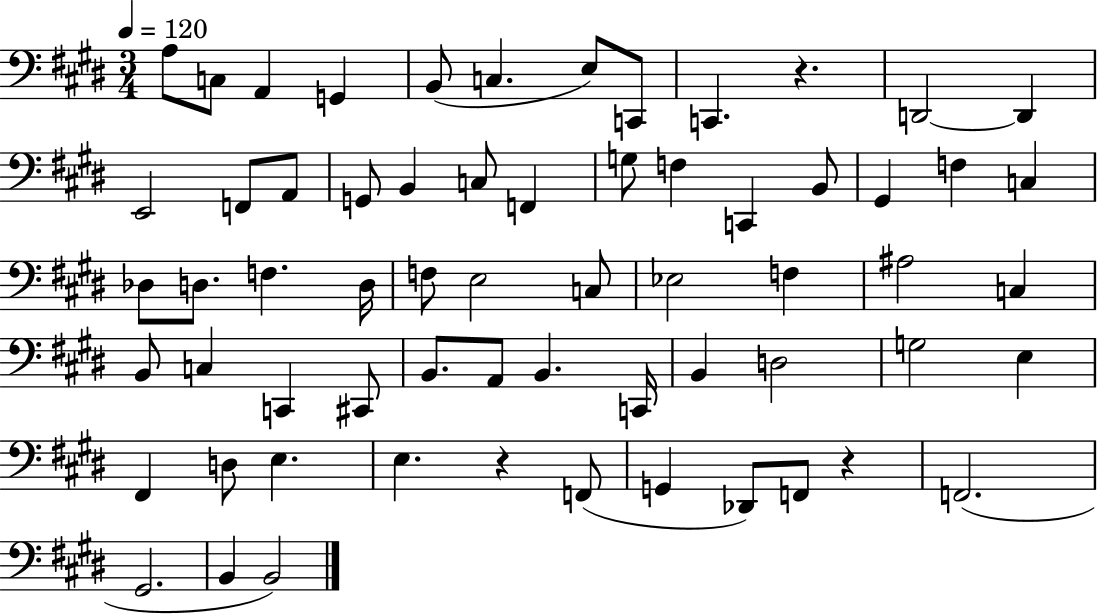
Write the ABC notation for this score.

X:1
T:
M:3/4
L:1/8
Q:1/4=120
K:E clef=bass
A, =C, A,,2 =G,,2 | (B,, =C,3 E,) =C,, | =C,,3 z3 | =D,,4- =D,,2 |
E,,4 =F,, A,, | =G,, B,,2 =C, =F,,2 | =G, =F,2 =C,,2 B,, | G,,2 =F,2 =C,2 |
_D, =D,3/2 =F,3 =D,/2 | =F, E,4 =C, | _E,4 =F,2 | ^A,4 =C,2 |
B,, =C,2 =C,,2 ^C,, | B,,3/2 A,, B,,3 =C,,/2 | B,,2 =D,4 | =G,4 E,2 |
F,,2 =D, E,3 | E,3 z2 (=F,, | =G,,2 _D,,) =F,, z2 | (=F,,6 |
G,,6 | B,,2 B,,4) |]